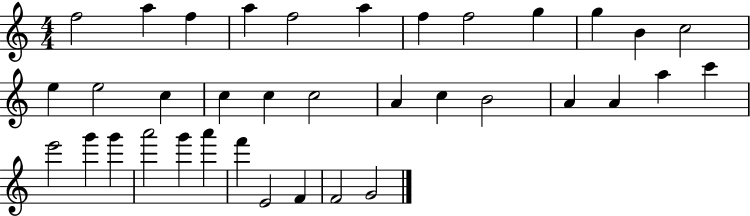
{
  \clef treble
  \numericTimeSignature
  \time 4/4
  \key c \major
  f''2 a''4 f''4 | a''4 f''2 a''4 | f''4 f''2 g''4 | g''4 b'4 c''2 | \break e''4 e''2 c''4 | c''4 c''4 c''2 | a'4 c''4 b'2 | a'4 a'4 a''4 c'''4 | \break e'''2 g'''4 g'''4 | a'''2 g'''4 a'''4 | f'''4 e'2 f'4 | f'2 g'2 | \break \bar "|."
}